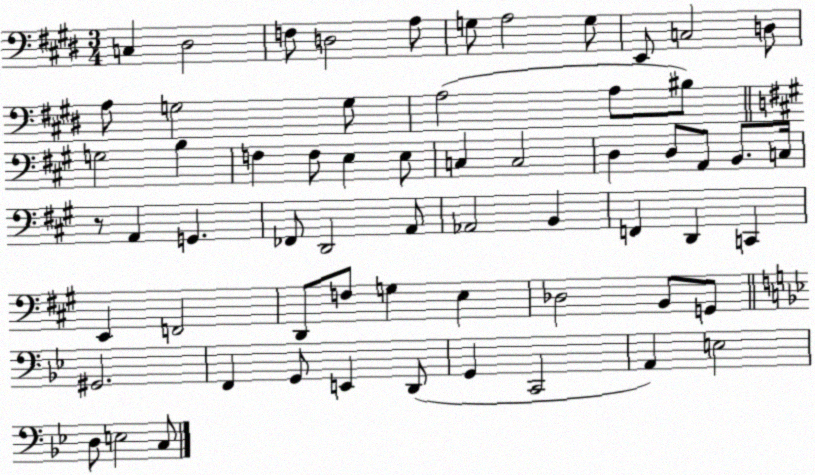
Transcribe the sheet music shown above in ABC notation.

X:1
T:
M:3/4
L:1/8
K:E clef=bass
=C,2 D,4 | =F, =D,4 A, | =G, A,4 =G, | E,, =C,4 =D, |
A, =G,4 =G, | (A,4 A, ^B,) ||
K:A clef=bass
=G,4 B,2 | =F,2 =F, E,2 E, | =C,2 =C,4 | D,2 D, A,, B,,3/2 =C,/2 |
z A,,2 =G,,3 | _F,, D,,4 A,, | _A,,4 B,,2 | =F,,2 D,,2 =C,,2 |
E,,2 =F,,4 | D,, =F, =G,2 E,2 | _D,4 B,, =G,, ||
K:Bb clef=bass
^G,,6 | F,,2 G,, =E,,2 (D,, | G,,2 C,,4 | A,,2) =E,4 |
D, =E,4 C, |]